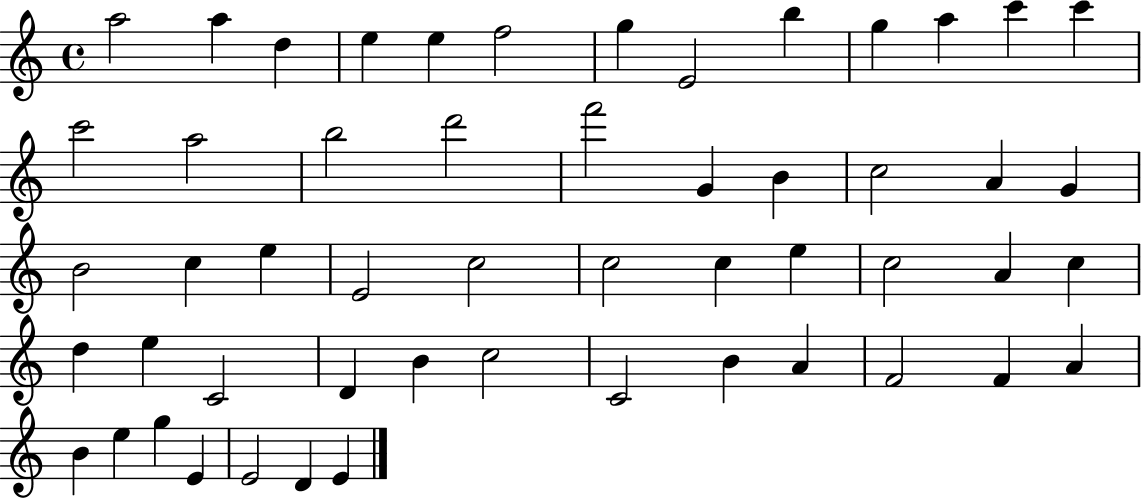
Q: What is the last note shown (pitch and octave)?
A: E4